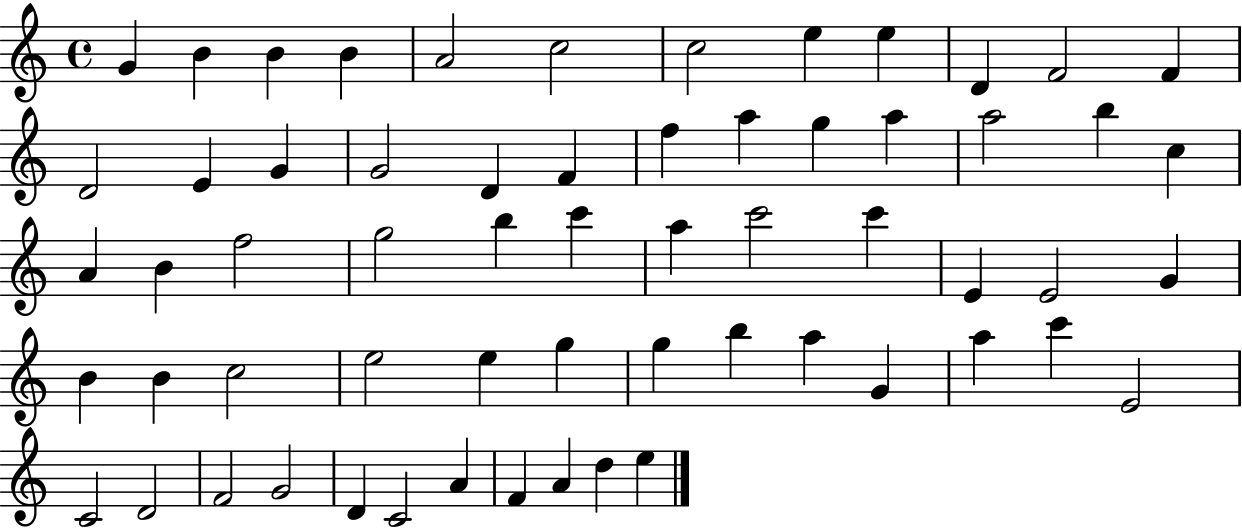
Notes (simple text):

G4/q B4/q B4/q B4/q A4/h C5/h C5/h E5/q E5/q D4/q F4/h F4/q D4/h E4/q G4/q G4/h D4/q F4/q F5/q A5/q G5/q A5/q A5/h B5/q C5/q A4/q B4/q F5/h G5/h B5/q C6/q A5/q C6/h C6/q E4/q E4/h G4/q B4/q B4/q C5/h E5/h E5/q G5/q G5/q B5/q A5/q G4/q A5/q C6/q E4/h C4/h D4/h F4/h G4/h D4/q C4/h A4/q F4/q A4/q D5/q E5/q